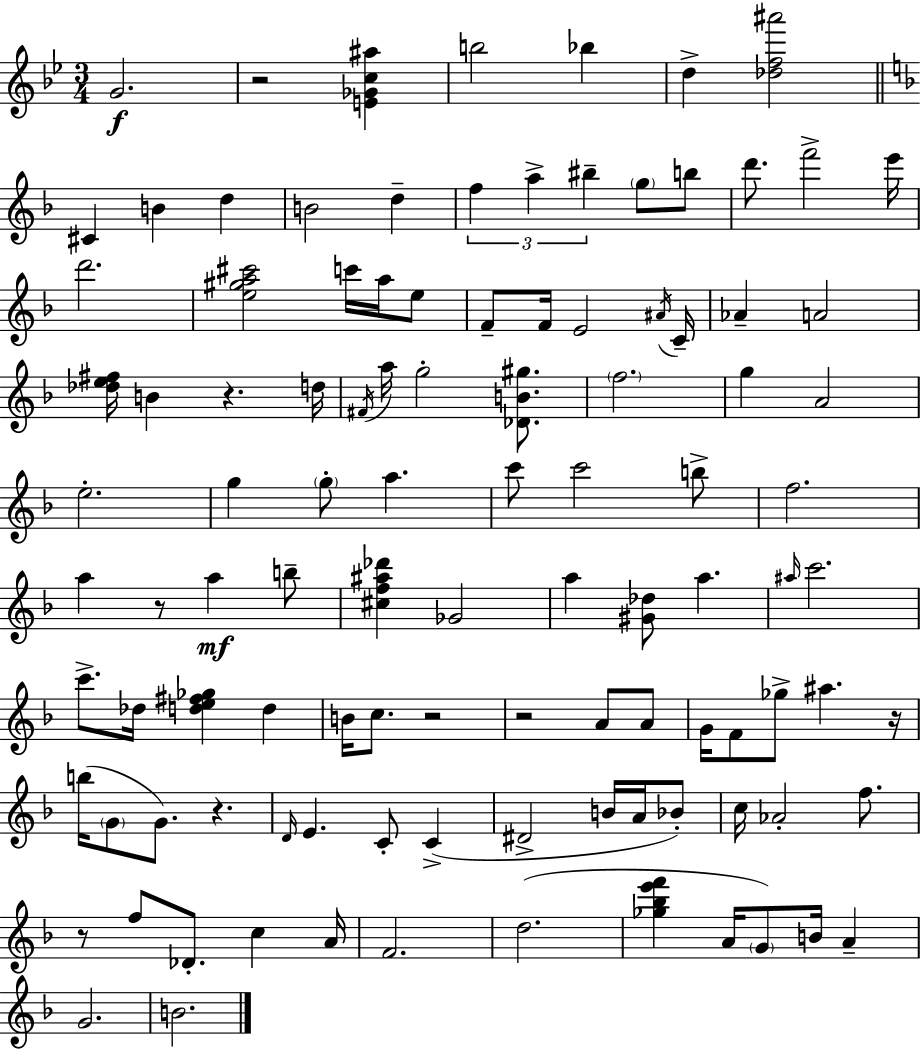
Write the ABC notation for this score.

X:1
T:
M:3/4
L:1/8
K:Bb
!f!G6 | z4 [=E_Gc^a]2 | =b4 _b2 | !accent!d2 [_df^a']4 ||
K:Dm
^C2 =B2 d2 | =B4 !tenuto!d2 | (3f2 !accent!a2 !tenuto!^b2 g =b | d'3/2 !accent!f'4 e'/2 |
d'6 | [e^ga^c']4 =c'/2 a/2 e | !tenuto!F F/2 E4 {/^A/2} !tenuto!C/2 | !tenuto!_A2 =A4 |
[_de^f]/2 =B2 z3 =d/2 | {/^F/2} a/2 .g4 [_D=B^g]3/2 | f6 | g2 A4 |
.e6 | g2 .g a3 | c' c'4 !accent!=b | f6 |
a2 z !mf!a2 !tenuto!=b | [^cf^a_d']2 _G4 | a2 [^G_d] a3 | {^a/2} c'6 |
!accent!c'3/2 _d/2 [=de^f_g]2 =d2 | =B/2 c3/2 z4 | z4 A A | G/2 F !accent!_g ^a3 z/2 |
(=b/2 G G3/2) z3 | {D/2} E3 .C (!accent!C2 | !accent!^D4 =B/2 A/2 ._B) | c/2 ._A4 f3/2 |
z f ._D3/2 c2 A/2 | F6 | (d6 | [_gbe'f']2 A/2 =G) =B/2 !tenuto!A2 |
G6 | =B6 |]